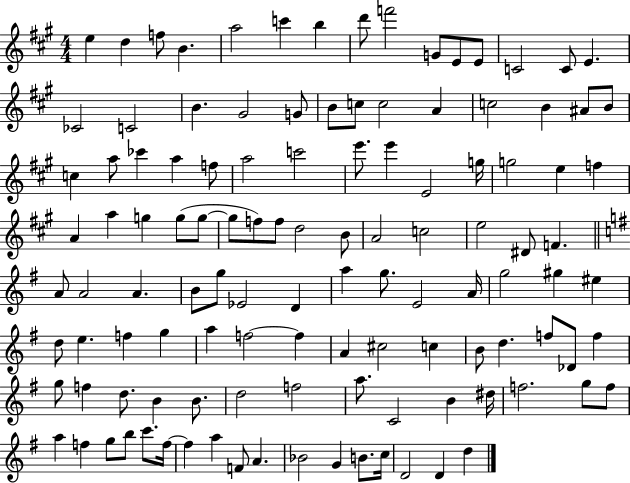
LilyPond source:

{
  \clef treble
  \numericTimeSignature
  \time 4/4
  \key a \major
  e''4 d''4 f''8 b'4. | a''2 c'''4 b''4 | d'''8 f'''2 g'8 e'8 e'8 | c'2 c'8 e'4. | \break ces'2 c'2 | b'4. gis'2 g'8 | b'8 c''8 c''2 a'4 | c''2 b'4 ais'8 b'8 | \break c''4 a''8 ces'''4 a''4 f''8 | a''2 c'''2 | e'''8. e'''4 e'2 g''16 | g''2 e''4 f''4 | \break a'4 a''4 g''4 g''8( g''8~ | g''8 f''8) f''8 d''2 b'8 | a'2 c''2 | e''2 dis'8 f'4. | \break \bar "||" \break \key e \minor a'8 a'2 a'4. | b'8 g''8 ees'2 d'4 | a''4 g''8. e'2 a'16 | g''2 gis''4 eis''4 | \break d''8 e''4. f''4 g''4 | a''4 f''2~ f''4 | a'4 cis''2 c''4 | b'8 d''4. f''8 des'8 f''4 | \break g''8 f''4 d''8. b'4 b'8. | d''2 f''2 | a''8. c'2 b'4 dis''16 | f''2. g''8 f''8 | \break a''4 f''4 g''8 b''8 c'''8. f''16~ | f''4 a''4 f'8 a'4. | bes'2 g'4 b'8. c''16 | d'2 d'4 d''4 | \break \bar "|."
}